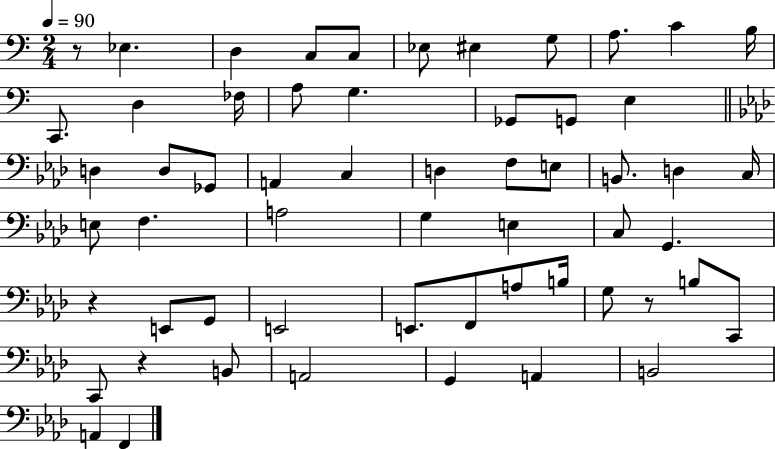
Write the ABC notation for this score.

X:1
T:
M:2/4
L:1/8
Q:1/4=90
K:C clef=bass
z _E,3 | D,2 C, C, | _E, ^E,2 G, | A,3/2 C2 B,/2 |
C,,3/2 D,2 _F,/2 | A, G,3 | _G,, =G,, E,2 ||
K:Fm clef=bass
=D,2 =D, _G,, | =A,,2 C,2 | =D,2 F, =E, | =B,,3/2 =D,2 C,/2 |
=E, F,3 | =A,4 | G,2 =E,2 | C, G,,3 |
z2 =E,, G,, | =E,,4 | =E,,3/2 F,, =A, =B,/2 | G, z =B, C,, |
C,, z2 =B,, | =A,,4 | G,,2 =A,,2 | =B,,4 |
=A,,2 F,,2 |]